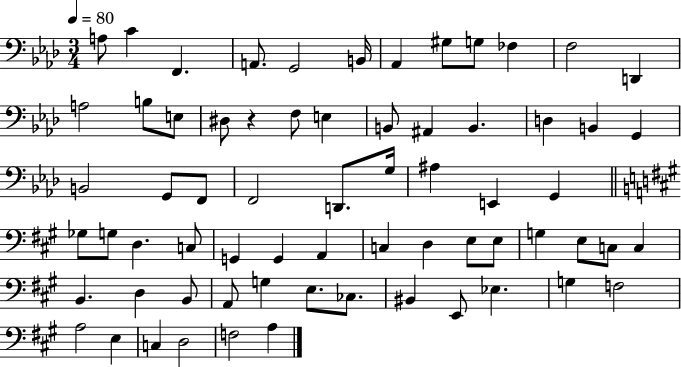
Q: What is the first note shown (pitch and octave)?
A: A3